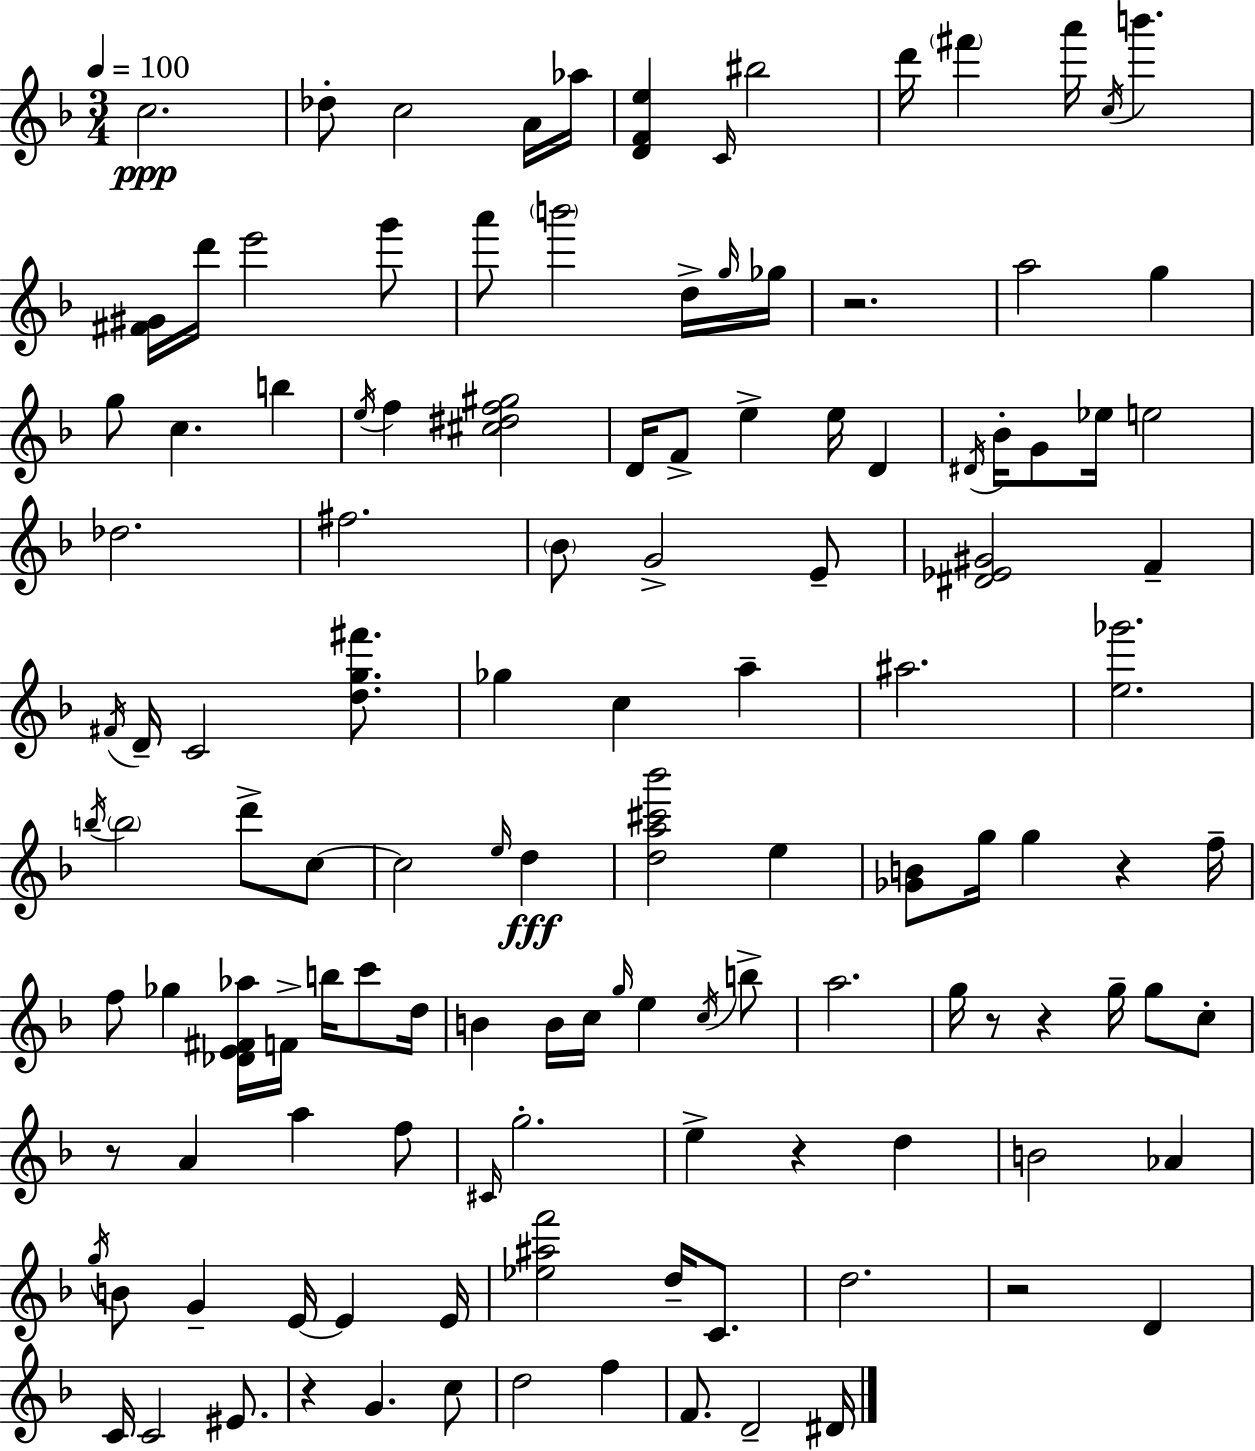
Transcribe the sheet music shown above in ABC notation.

X:1
T:
M:3/4
L:1/8
Q:1/4=100
K:Dm
!ppp!c6 | ._d c4 A/2 _a/2 | [DFe]2 {C/2} ^b4 | d'/2 ^f'2 a'/2 {/c/2} =b'3 |
[^F^G]/2 d'/2 e'4 =g' | a' =b'4 !accent!d/2 {g/2} _g/2 | z6 | a4 g2 |
g c3 =b2 | {/e/2} f2 [^c^df^g]4 | D/2 !accent!F !accent!e2 e/2 D2 | {/^D/2} .B/2 G _e/2 =e4 |
_d6 | ^f6 | B !accent!G4 !tenuto!E | [^D_E^G]4 !tenuto!F2 |
{/^F/2} !tenuto!D/2 C4 [dg^f']3/2 | _g2 c2 !tenuto!a2 | ^a6 | [e_g']6 |
{/=b/2} =b4 !accent!d' c- | c4 {e/2} !fff!d2 | [da^c'b']4 e2 | [_G=B] =g/2 =g2 z2 !tenuto!f/2 |
f _g2 [_DE^F_a]/2 !accent!=F/2 =b/2 c' =d/2 | =B2 =B/2 c/2 {g/2} e2 {/c/2} !accent!=b | a6 | g/2 z z2 !tenuto!g/2 g .c |
z A2 a2 f | {^C/2} .g6 | !accent!e2 z2 d2 | =B4 _A2 |
{/g/2} =B !tenuto!G2 E/2- E2 E/2 | [_e^af']4 !tenuto!d/2 C3/2 | d6 | z4 D2 |
C/2 C4 ^E3/2 | z2 G3 c | d4 f2 | F3/2 !tenuto!D4 ^D/2 |]